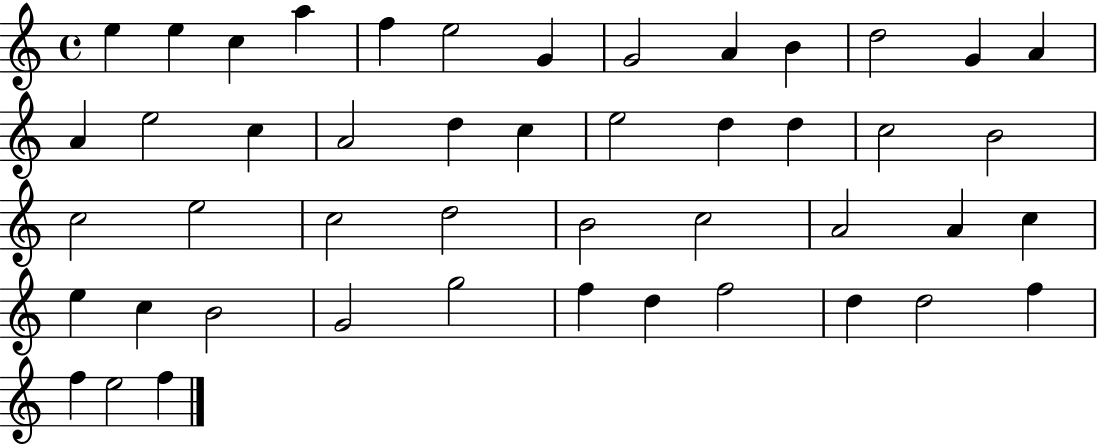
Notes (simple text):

E5/q E5/q C5/q A5/q F5/q E5/h G4/q G4/h A4/q B4/q D5/h G4/q A4/q A4/q E5/h C5/q A4/h D5/q C5/q E5/h D5/q D5/q C5/h B4/h C5/h E5/h C5/h D5/h B4/h C5/h A4/h A4/q C5/q E5/q C5/q B4/h G4/h G5/h F5/q D5/q F5/h D5/q D5/h F5/q F5/q E5/h F5/q